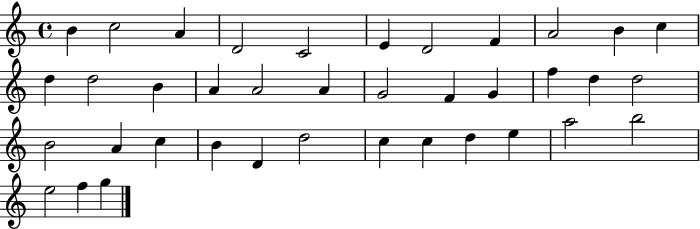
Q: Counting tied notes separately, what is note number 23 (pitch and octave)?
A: D5